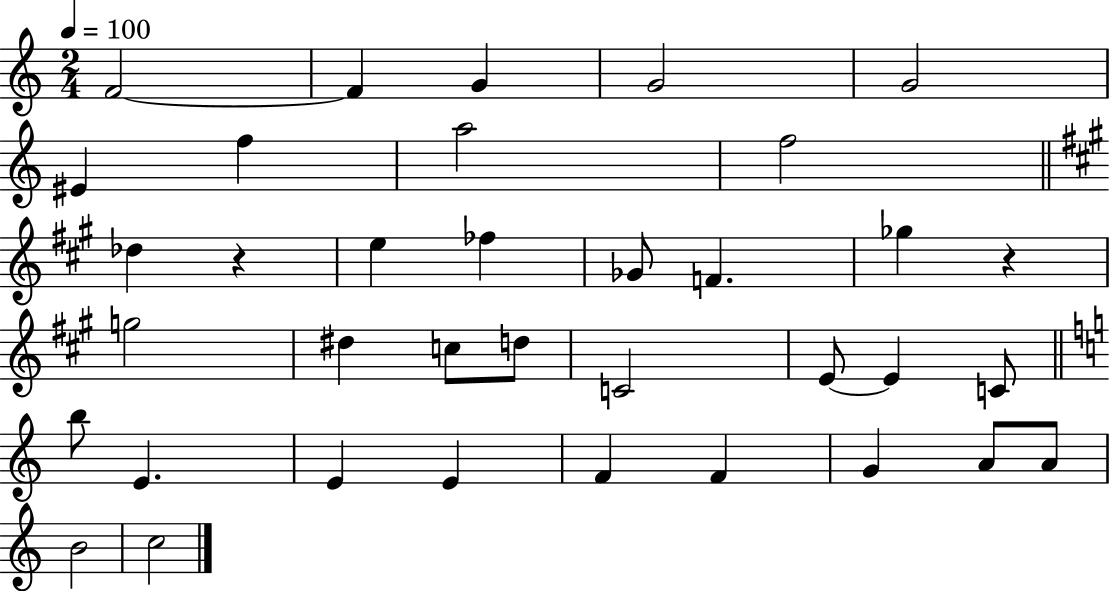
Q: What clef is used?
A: treble